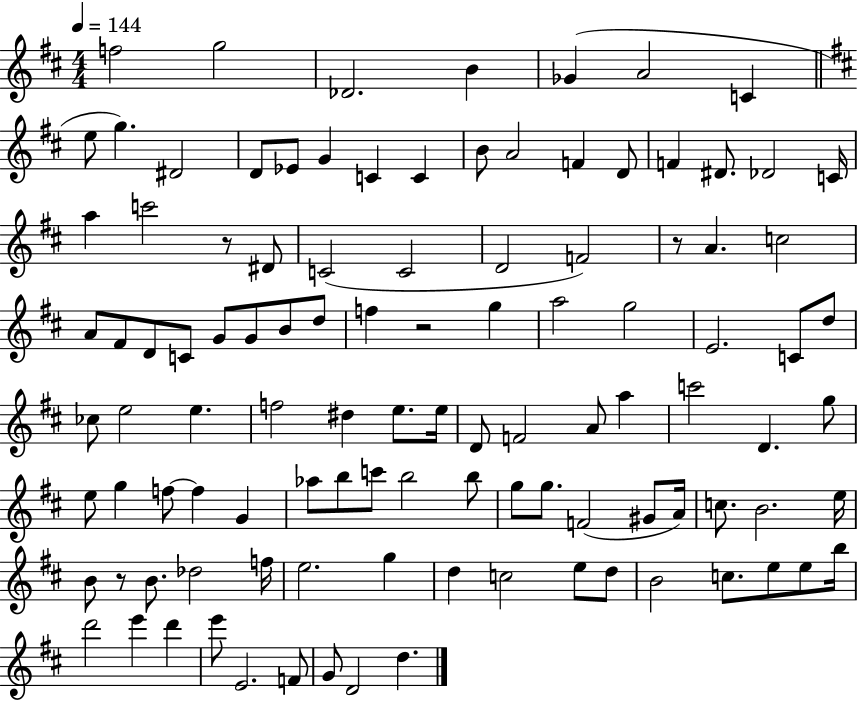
{
  \clef treble
  \numericTimeSignature
  \time 4/4
  \key d \major
  \tempo 4 = 144
  f''2 g''2 | des'2. b'4 | ges'4( a'2 c'4 | \bar "||" \break \key b \minor e''8 g''4.) dis'2 | d'8 ees'8 g'4 c'4 c'4 | b'8 a'2 f'4 d'8 | f'4 dis'8. des'2 c'16 | \break a''4 c'''2 r8 dis'8 | c'2( c'2 | d'2 f'2) | r8 a'4. c''2 | \break a'8 fis'8 d'8 c'8 g'8 g'8 b'8 d''8 | f''4 r2 g''4 | a''2 g''2 | e'2. c'8 d''8 | \break ces''8 e''2 e''4. | f''2 dis''4 e''8. e''16 | d'8 f'2 a'8 a''4 | c'''2 d'4. g''8 | \break e''8 g''4 f''8~ f''4 g'4 | aes''8 b''8 c'''8 b''2 b''8 | g''8 g''8. f'2( gis'8 a'16) | c''8. b'2. e''16 | \break b'8 r8 b'8. des''2 f''16 | e''2. g''4 | d''4 c''2 e''8 d''8 | b'2 c''8. e''8 e''8 b''16 | \break d'''2 e'''4 d'''4 | e'''8 e'2. f'8 | g'8 d'2 d''4. | \bar "|."
}